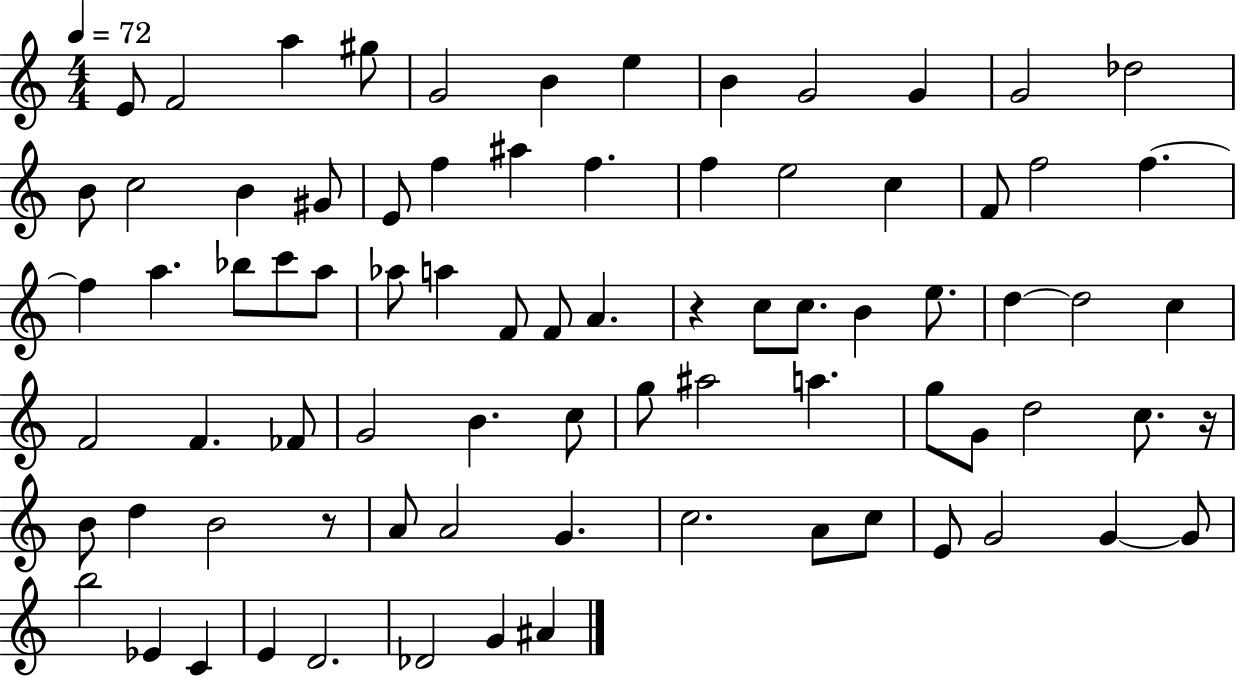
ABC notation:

X:1
T:
M:4/4
L:1/8
Q:1/4=72
K:C
E F4 a2 ^g | G4 B2 e2 | B2 G4 G2 | G4 _d4 |
B c4 B2 ^G | E f2 ^a2 f3 | f2 e4 c2 | F f4 f3- |
f2 a3 _b c' a | _a =a2 F F =A3 | z2 c c3/2 B2 e3/2 | d2- d4 c2 |
F4 F3 _F | G4 B3 c | g ^a4 =a3 | g G d4 c3/2 z/2 |
B d2 B4 z | A A4 G3 | c6 A c | E G4 G2- G |
b4 _E2 C2 | E2 D6 | _D4 G2 ^A2 |]